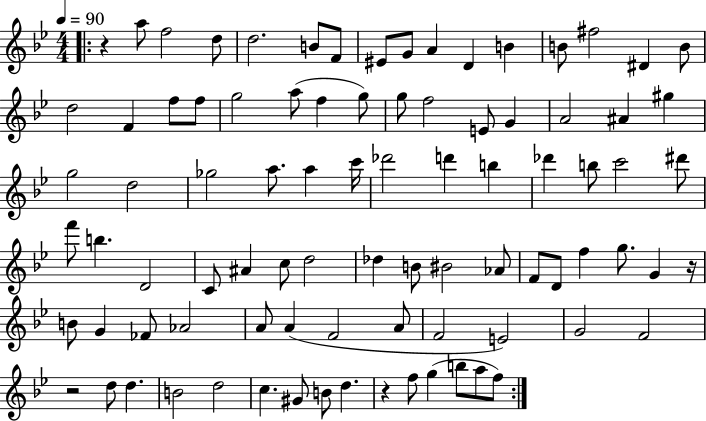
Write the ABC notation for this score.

X:1
T:
M:4/4
L:1/8
Q:1/4=90
K:Bb
|: z2 a f4 d | d6 =B F | ^E G A2 D2 =B2 | =B ^f4 ^D2 =B |
d4 F2 f f | g4 (a f2 g) | g f4 =E G2 | A4 ^A2 ^g2 |
g4 d4 | _g4 a3/2 a2 c'/2 | _d'4 =d'2 =b2 | _d'2 =b c'4 ^d' |
f' =b3 D4 | C ^A2 c d4 | _d2 =B ^B4 _A | F D f2 g3/2 G2 z/2 |
=B G2 _F _A4 | A (A2 F4 A | F4 =E4) | G4 F4 |
z4 d d3 | =B4 d4 | c3 ^G =B d3 | z2 f (g2 =b a f) :|